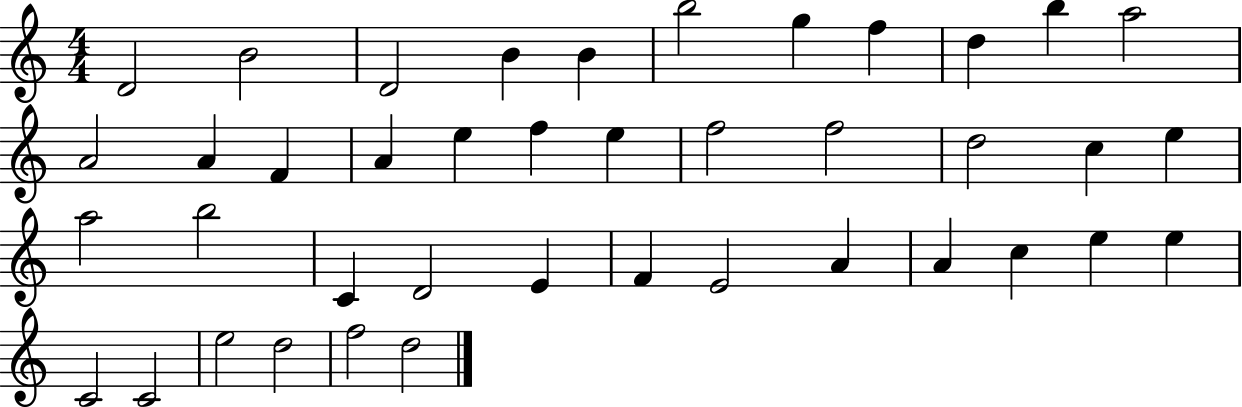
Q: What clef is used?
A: treble